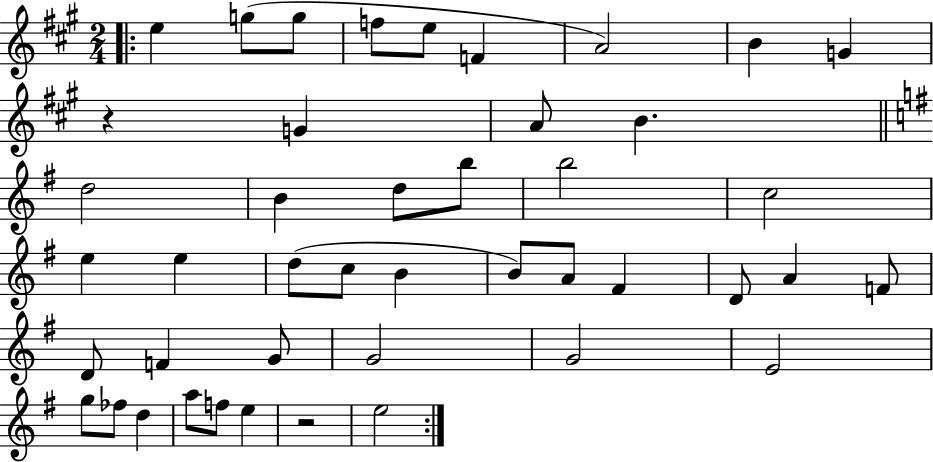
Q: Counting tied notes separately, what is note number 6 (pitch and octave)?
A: F4